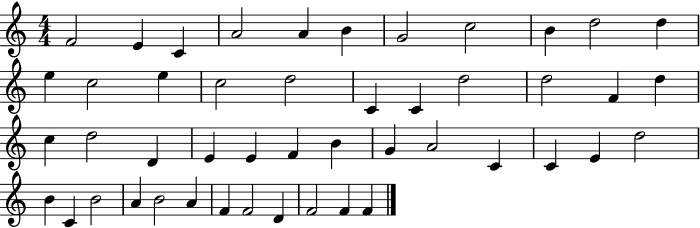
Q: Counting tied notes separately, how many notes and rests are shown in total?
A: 47